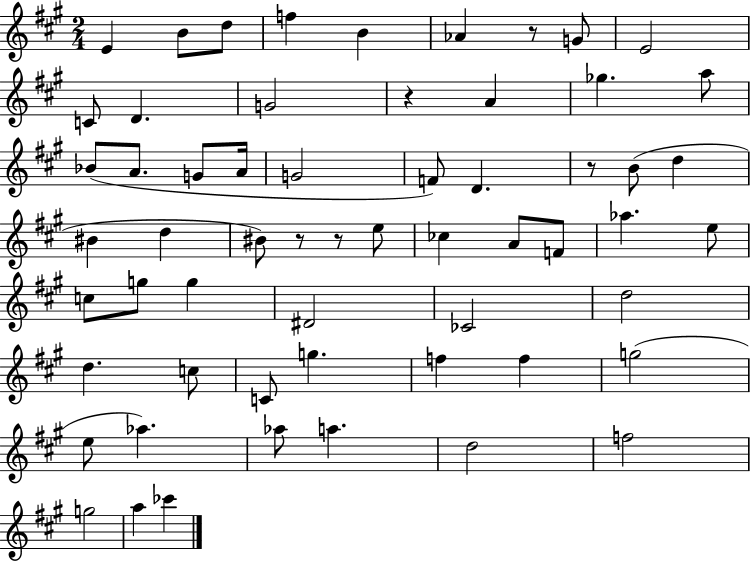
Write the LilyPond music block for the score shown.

{
  \clef treble
  \numericTimeSignature
  \time 2/4
  \key a \major
  e'4 b'8 d''8 | f''4 b'4 | aes'4 r8 g'8 | e'2 | \break c'8 d'4. | g'2 | r4 a'4 | ges''4. a''8 | \break bes'8( a'8. g'8 a'16 | g'2 | f'8) d'4. | r8 b'8( d''4 | \break bis'4 d''4 | bis'8) r8 r8 e''8 | ces''4 a'8 f'8 | aes''4. e''8 | \break c''8 g''8 g''4 | dis'2 | ces'2 | d''2 | \break d''4. c''8 | c'8 g''4. | f''4 f''4 | g''2( | \break e''8 aes''4.) | aes''8 a''4. | d''2 | f''2 | \break g''2 | a''4 ces'''4 | \bar "|."
}